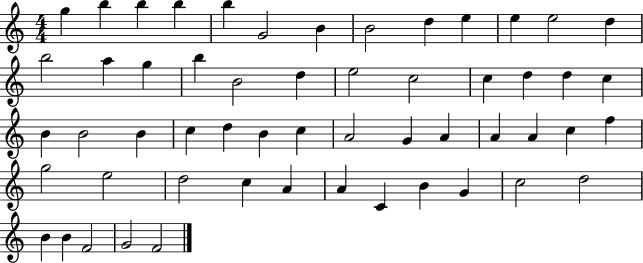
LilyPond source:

{
  \clef treble
  \numericTimeSignature
  \time 4/4
  \key c \major
  g''4 b''4 b''4 b''4 | b''4 g'2 b'4 | b'2 d''4 e''4 | e''4 e''2 d''4 | \break b''2 a''4 g''4 | b''4 b'2 d''4 | e''2 c''2 | c''4 d''4 d''4 c''4 | \break b'4 b'2 b'4 | c''4 d''4 b'4 c''4 | a'2 g'4 a'4 | a'4 a'4 c''4 f''4 | \break g''2 e''2 | d''2 c''4 a'4 | a'4 c'4 b'4 g'4 | c''2 d''2 | \break b'4 b'4 f'2 | g'2 f'2 | \bar "|."
}